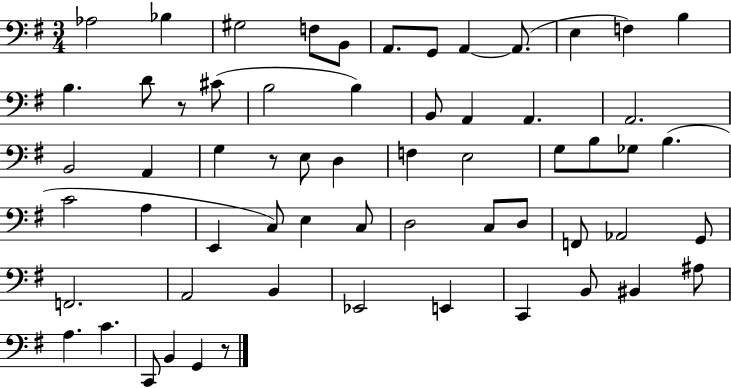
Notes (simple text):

Ab3/h Bb3/q G#3/h F3/e B2/e A2/e. G2/e A2/q A2/e. E3/q F3/q B3/q B3/q. D4/e R/e C#4/e B3/h B3/q B2/e A2/q A2/q. A2/h. B2/h A2/q G3/q R/e E3/e D3/q F3/q E3/h G3/e B3/e Gb3/e B3/q. C4/h A3/q E2/q C3/e E3/q C3/e D3/h C3/e D3/e F2/e Ab2/h G2/e F2/h. A2/h B2/q Eb2/h E2/q C2/q B2/e B#2/q A#3/e A3/q. C4/q. C2/e B2/q G2/q R/e